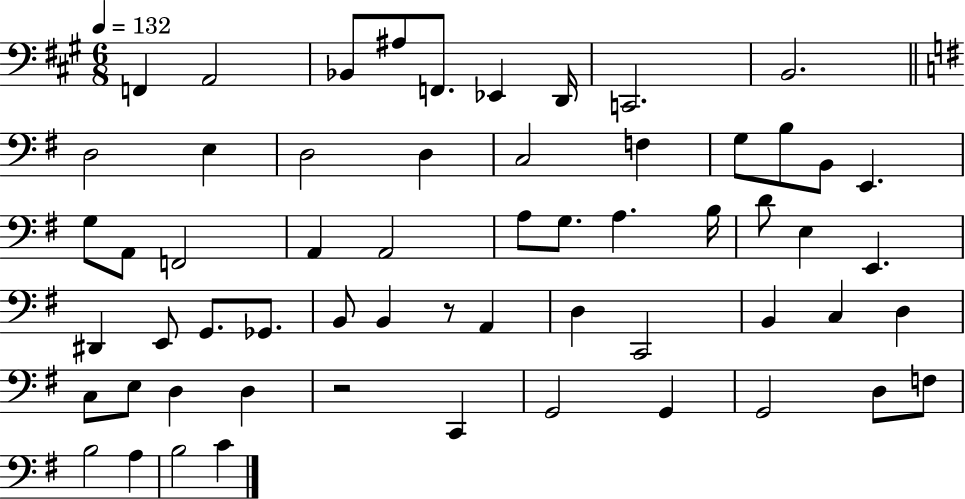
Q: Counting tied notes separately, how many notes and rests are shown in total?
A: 59